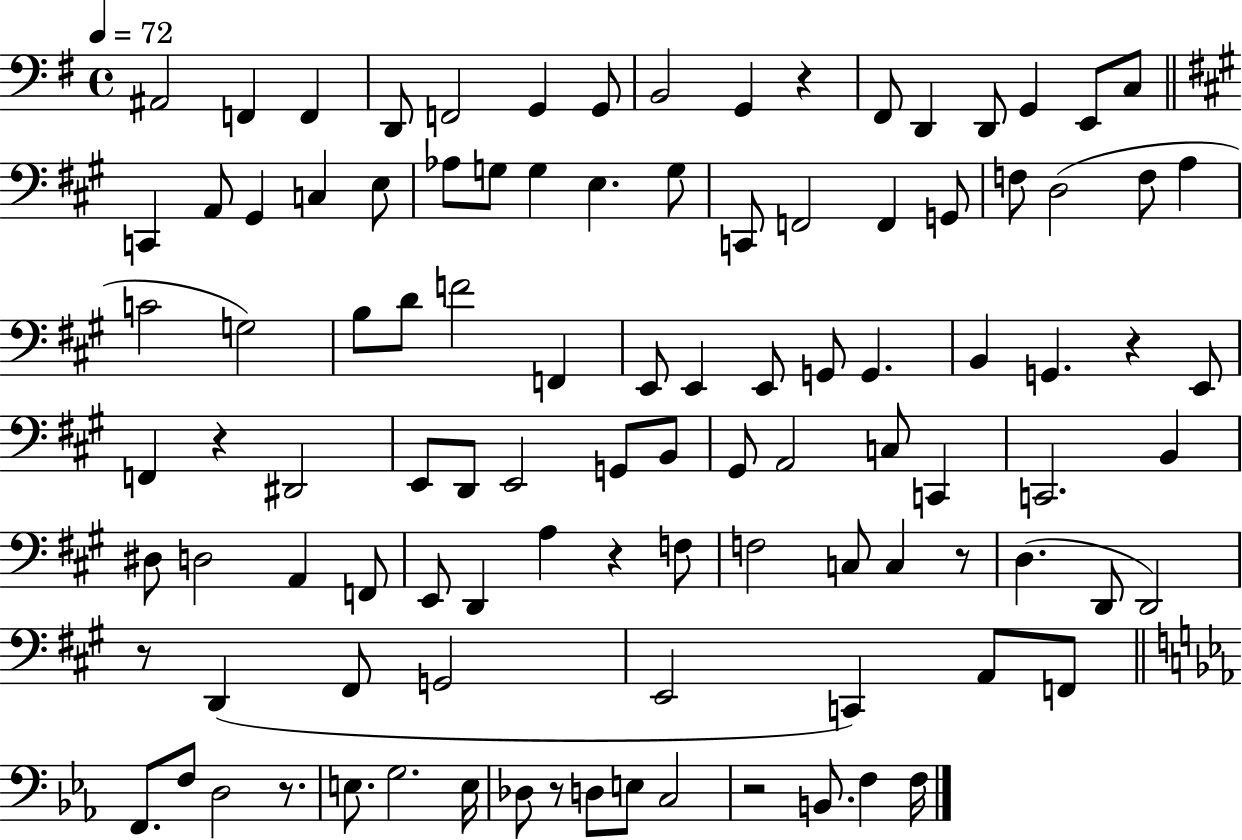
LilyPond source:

{
  \clef bass
  \time 4/4
  \defaultTimeSignature
  \key g \major
  \tempo 4 = 72
  ais,2 f,4 f,4 | d,8 f,2 g,4 g,8 | b,2 g,4 r4 | fis,8 d,4 d,8 g,4 e,8 c8 | \break \bar "||" \break \key a \major c,4 a,8 gis,4 c4 e8 | aes8 g8 g4 e4. g8 | c,8 f,2 f,4 g,8 | f8 d2( f8 a4 | \break c'2 g2) | b8 d'8 f'2 f,4 | e,8 e,4 e,8 g,8 g,4. | b,4 g,4. r4 e,8 | \break f,4 r4 dis,2 | e,8 d,8 e,2 g,8 b,8 | gis,8 a,2 c8 c,4 | c,2. b,4 | \break dis8 d2 a,4 f,8 | e,8 d,4 a4 r4 f8 | f2 c8 c4 r8 | d4.( d,8 d,2) | \break r8 d,4( fis,8 g,2 | e,2 c,4) a,8 f,8 | \bar "||" \break \key ees \major f,8. f8 d2 r8. | e8. g2. e16 | des8 r8 d8 e8 c2 | r2 b,8. f4 f16 | \break \bar "|."
}